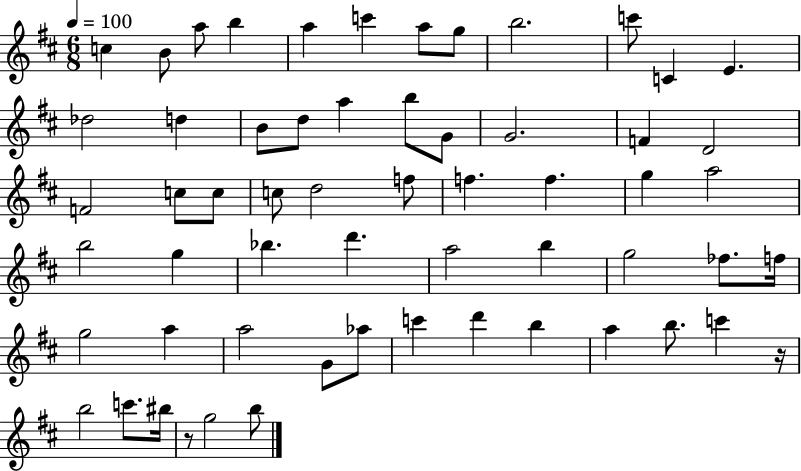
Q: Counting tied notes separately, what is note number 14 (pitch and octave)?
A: D5